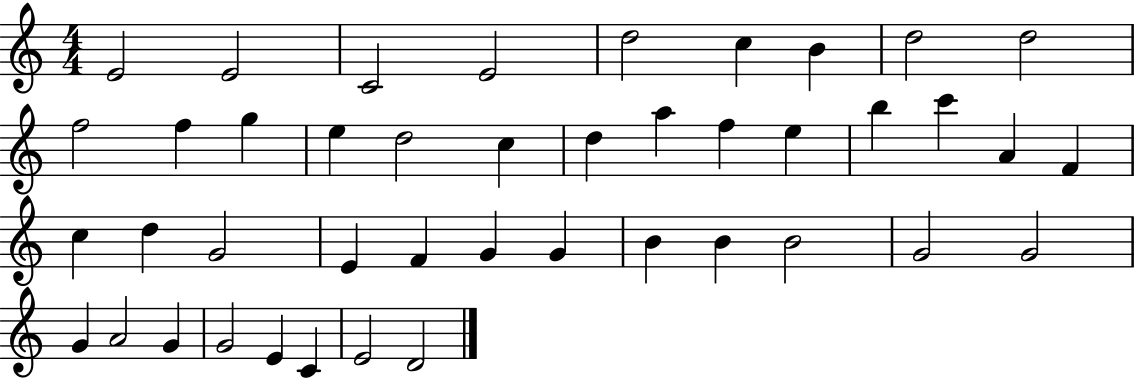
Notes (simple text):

E4/h E4/h C4/h E4/h D5/h C5/q B4/q D5/h D5/h F5/h F5/q G5/q E5/q D5/h C5/q D5/q A5/q F5/q E5/q B5/q C6/q A4/q F4/q C5/q D5/q G4/h E4/q F4/q G4/q G4/q B4/q B4/q B4/h G4/h G4/h G4/q A4/h G4/q G4/h E4/q C4/q E4/h D4/h